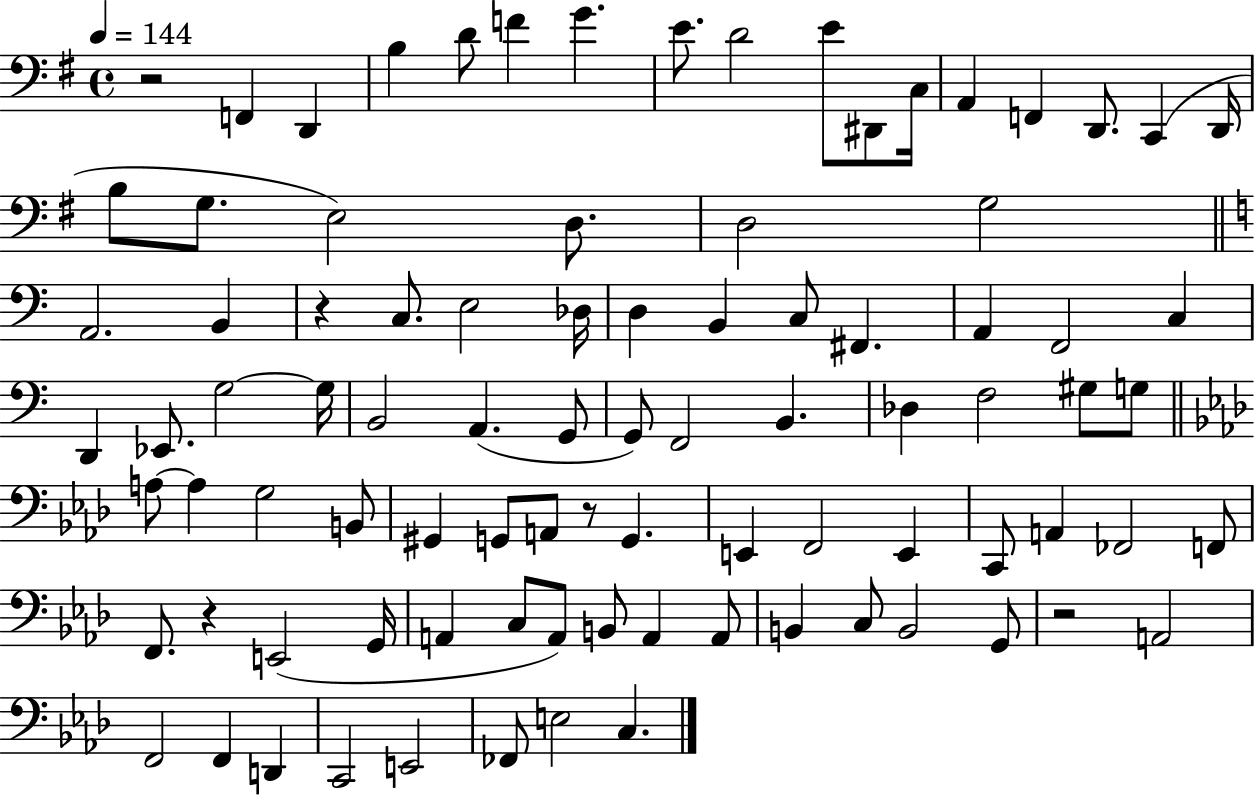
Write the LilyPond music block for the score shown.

{
  \clef bass
  \time 4/4
  \defaultTimeSignature
  \key g \major
  \tempo 4 = 144
  r2 f,4 d,4 | b4 d'8 f'4 g'4. | e'8. d'2 e'8 dis,8 c16 | a,4 f,4 d,8. c,4( d,16 | \break b8 g8. e2) d8. | d2 g2 | \bar "||" \break \key c \major a,2. b,4 | r4 c8. e2 des16 | d4 b,4 c8 fis,4. | a,4 f,2 c4 | \break d,4 ees,8. g2~ g16 | b,2 a,4.( g,8 | g,8) f,2 b,4. | des4 f2 gis8 g8 | \break \bar "||" \break \key aes \major a8~ a4 g2 b,8 | gis,4 g,8 a,8 r8 g,4. | e,4 f,2 e,4 | c,8 a,4 fes,2 f,8 | \break f,8. r4 e,2( g,16 | a,4 c8 a,8) b,8 a,4 a,8 | b,4 c8 b,2 g,8 | r2 a,2 | \break f,2 f,4 d,4 | c,2 e,2 | fes,8 e2 c4. | \bar "|."
}